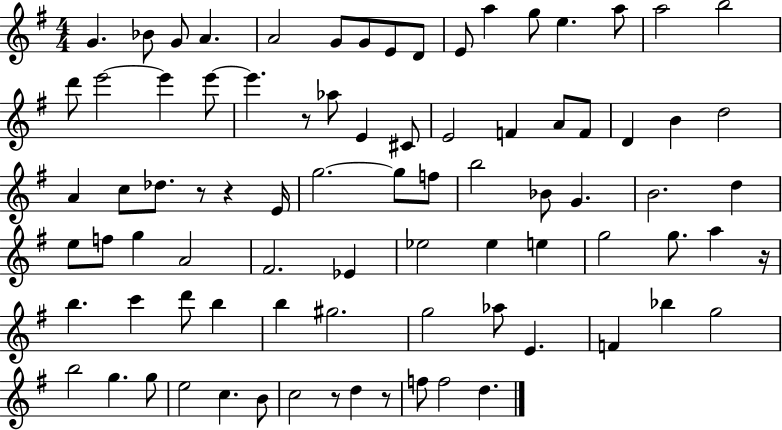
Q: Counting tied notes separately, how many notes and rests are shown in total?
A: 84